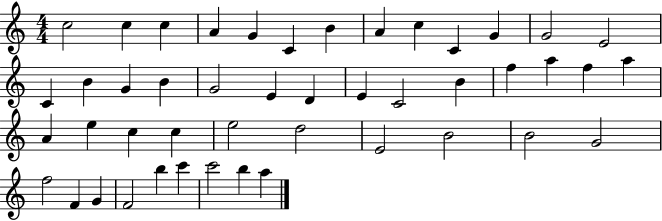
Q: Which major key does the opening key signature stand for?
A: C major